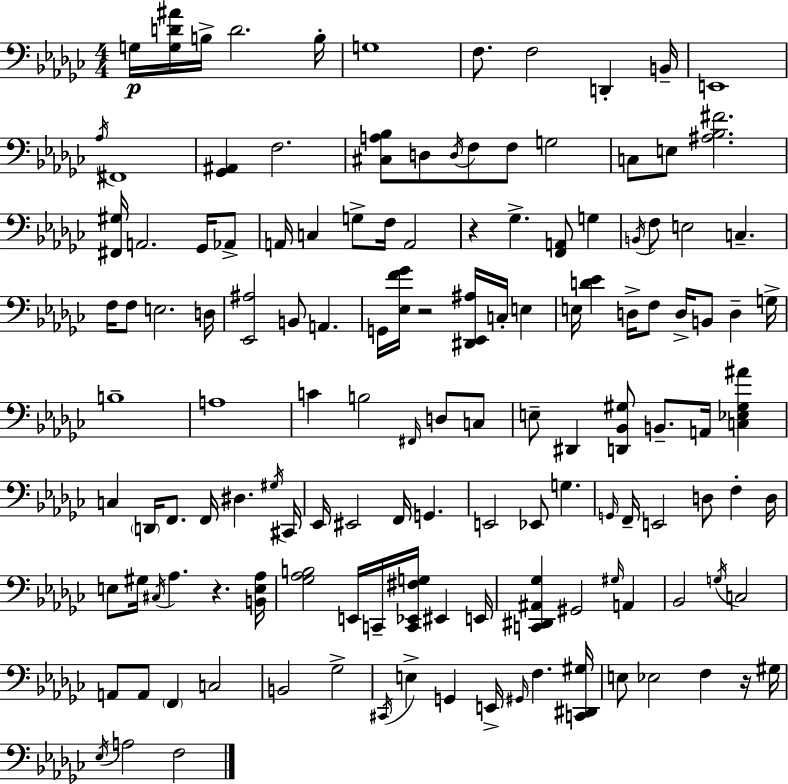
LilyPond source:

{
  \clef bass
  \numericTimeSignature
  \time 4/4
  \key ees \minor
  g16\p <g d' ais'>16 b16-> d'2. b16-. | g1 | f8. f2 d,4-. b,16-- | e,1 | \break \acciaccatura { aes16 } fis,1 | <ges, ais,>4 f2. | <cis a bes>8 d8 \acciaccatura { d16 } f8 f8 g2 | c8 e8 <ais bes fis'>2. | \break <fis, gis>16 a,2. ges,16 aes,8-> | a,16 c4 g8-> f16 a,2 | r4 ges4.-> <f, a,>8 g4 | \acciaccatura { b,16 } f8 e2 c4.-- | \break f16 f8 e2. d16 | <ees, ais>2 b,8 a,4. | g,16 <ees f' ges'>16 r2 <dis, ees, ais>16 c16-. e4 | e16 <d' ees'>4 d16-> f8 d16-> b,8 d4-- g16-> | \break b1-- | a1 | c'4 b2 \grace { fis,16 } d8 c8 | e8-- dis,4 <d, bes, gis>8 b,8.-- a,16 <c ees gis ais'>4 | \break c4 \parenthesize d,16 f,8. f,16 dis4. \acciaccatura { gis16 } cis,16 | ees,16 eis,2 f,16 g,4. | e,2 ees,8 g4. | \grace { g,16 } f,16-- e,2 d8 f4-. d16 | \break e8 gis16 \acciaccatura { cis16 } aes4. r4. <b, e aes>16 | <ges aes b>2 e,16 c,16-- <c, ees, fis g>16 eis,4 e,16 | <c, dis, ais, ges>4 gis,2 \grace { gis16 } a,4 | bes,2 \acciaccatura { g16 } c2 | \break a,8 a,8 \parenthesize f,4 c2 | b,2 ges2-> | \acciaccatura { cis,16 } e4-> g,4 e,16-> \grace { gis,16 } f4. <c, dis, gis>16 | e8 ees2 f4 r16 gis16 | \break \acciaccatura { ees16 } a2 f2 | \bar "|."
}